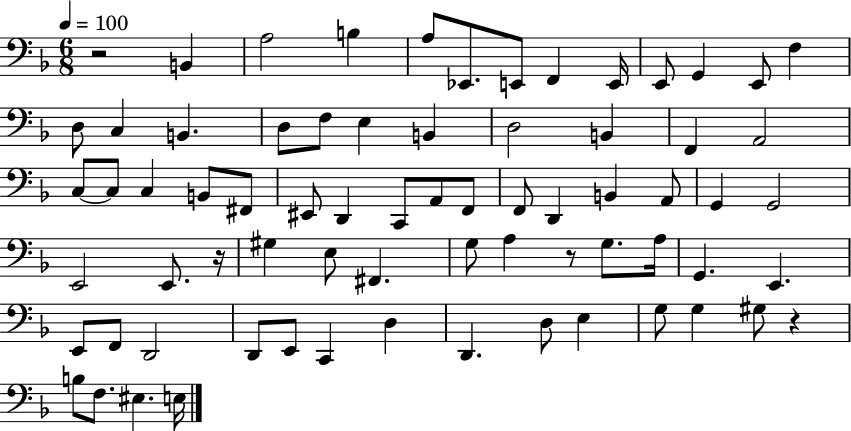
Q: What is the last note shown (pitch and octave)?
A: E3